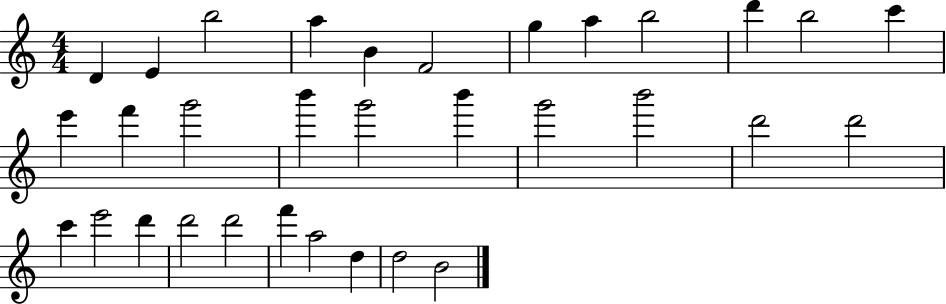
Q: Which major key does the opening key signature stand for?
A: C major